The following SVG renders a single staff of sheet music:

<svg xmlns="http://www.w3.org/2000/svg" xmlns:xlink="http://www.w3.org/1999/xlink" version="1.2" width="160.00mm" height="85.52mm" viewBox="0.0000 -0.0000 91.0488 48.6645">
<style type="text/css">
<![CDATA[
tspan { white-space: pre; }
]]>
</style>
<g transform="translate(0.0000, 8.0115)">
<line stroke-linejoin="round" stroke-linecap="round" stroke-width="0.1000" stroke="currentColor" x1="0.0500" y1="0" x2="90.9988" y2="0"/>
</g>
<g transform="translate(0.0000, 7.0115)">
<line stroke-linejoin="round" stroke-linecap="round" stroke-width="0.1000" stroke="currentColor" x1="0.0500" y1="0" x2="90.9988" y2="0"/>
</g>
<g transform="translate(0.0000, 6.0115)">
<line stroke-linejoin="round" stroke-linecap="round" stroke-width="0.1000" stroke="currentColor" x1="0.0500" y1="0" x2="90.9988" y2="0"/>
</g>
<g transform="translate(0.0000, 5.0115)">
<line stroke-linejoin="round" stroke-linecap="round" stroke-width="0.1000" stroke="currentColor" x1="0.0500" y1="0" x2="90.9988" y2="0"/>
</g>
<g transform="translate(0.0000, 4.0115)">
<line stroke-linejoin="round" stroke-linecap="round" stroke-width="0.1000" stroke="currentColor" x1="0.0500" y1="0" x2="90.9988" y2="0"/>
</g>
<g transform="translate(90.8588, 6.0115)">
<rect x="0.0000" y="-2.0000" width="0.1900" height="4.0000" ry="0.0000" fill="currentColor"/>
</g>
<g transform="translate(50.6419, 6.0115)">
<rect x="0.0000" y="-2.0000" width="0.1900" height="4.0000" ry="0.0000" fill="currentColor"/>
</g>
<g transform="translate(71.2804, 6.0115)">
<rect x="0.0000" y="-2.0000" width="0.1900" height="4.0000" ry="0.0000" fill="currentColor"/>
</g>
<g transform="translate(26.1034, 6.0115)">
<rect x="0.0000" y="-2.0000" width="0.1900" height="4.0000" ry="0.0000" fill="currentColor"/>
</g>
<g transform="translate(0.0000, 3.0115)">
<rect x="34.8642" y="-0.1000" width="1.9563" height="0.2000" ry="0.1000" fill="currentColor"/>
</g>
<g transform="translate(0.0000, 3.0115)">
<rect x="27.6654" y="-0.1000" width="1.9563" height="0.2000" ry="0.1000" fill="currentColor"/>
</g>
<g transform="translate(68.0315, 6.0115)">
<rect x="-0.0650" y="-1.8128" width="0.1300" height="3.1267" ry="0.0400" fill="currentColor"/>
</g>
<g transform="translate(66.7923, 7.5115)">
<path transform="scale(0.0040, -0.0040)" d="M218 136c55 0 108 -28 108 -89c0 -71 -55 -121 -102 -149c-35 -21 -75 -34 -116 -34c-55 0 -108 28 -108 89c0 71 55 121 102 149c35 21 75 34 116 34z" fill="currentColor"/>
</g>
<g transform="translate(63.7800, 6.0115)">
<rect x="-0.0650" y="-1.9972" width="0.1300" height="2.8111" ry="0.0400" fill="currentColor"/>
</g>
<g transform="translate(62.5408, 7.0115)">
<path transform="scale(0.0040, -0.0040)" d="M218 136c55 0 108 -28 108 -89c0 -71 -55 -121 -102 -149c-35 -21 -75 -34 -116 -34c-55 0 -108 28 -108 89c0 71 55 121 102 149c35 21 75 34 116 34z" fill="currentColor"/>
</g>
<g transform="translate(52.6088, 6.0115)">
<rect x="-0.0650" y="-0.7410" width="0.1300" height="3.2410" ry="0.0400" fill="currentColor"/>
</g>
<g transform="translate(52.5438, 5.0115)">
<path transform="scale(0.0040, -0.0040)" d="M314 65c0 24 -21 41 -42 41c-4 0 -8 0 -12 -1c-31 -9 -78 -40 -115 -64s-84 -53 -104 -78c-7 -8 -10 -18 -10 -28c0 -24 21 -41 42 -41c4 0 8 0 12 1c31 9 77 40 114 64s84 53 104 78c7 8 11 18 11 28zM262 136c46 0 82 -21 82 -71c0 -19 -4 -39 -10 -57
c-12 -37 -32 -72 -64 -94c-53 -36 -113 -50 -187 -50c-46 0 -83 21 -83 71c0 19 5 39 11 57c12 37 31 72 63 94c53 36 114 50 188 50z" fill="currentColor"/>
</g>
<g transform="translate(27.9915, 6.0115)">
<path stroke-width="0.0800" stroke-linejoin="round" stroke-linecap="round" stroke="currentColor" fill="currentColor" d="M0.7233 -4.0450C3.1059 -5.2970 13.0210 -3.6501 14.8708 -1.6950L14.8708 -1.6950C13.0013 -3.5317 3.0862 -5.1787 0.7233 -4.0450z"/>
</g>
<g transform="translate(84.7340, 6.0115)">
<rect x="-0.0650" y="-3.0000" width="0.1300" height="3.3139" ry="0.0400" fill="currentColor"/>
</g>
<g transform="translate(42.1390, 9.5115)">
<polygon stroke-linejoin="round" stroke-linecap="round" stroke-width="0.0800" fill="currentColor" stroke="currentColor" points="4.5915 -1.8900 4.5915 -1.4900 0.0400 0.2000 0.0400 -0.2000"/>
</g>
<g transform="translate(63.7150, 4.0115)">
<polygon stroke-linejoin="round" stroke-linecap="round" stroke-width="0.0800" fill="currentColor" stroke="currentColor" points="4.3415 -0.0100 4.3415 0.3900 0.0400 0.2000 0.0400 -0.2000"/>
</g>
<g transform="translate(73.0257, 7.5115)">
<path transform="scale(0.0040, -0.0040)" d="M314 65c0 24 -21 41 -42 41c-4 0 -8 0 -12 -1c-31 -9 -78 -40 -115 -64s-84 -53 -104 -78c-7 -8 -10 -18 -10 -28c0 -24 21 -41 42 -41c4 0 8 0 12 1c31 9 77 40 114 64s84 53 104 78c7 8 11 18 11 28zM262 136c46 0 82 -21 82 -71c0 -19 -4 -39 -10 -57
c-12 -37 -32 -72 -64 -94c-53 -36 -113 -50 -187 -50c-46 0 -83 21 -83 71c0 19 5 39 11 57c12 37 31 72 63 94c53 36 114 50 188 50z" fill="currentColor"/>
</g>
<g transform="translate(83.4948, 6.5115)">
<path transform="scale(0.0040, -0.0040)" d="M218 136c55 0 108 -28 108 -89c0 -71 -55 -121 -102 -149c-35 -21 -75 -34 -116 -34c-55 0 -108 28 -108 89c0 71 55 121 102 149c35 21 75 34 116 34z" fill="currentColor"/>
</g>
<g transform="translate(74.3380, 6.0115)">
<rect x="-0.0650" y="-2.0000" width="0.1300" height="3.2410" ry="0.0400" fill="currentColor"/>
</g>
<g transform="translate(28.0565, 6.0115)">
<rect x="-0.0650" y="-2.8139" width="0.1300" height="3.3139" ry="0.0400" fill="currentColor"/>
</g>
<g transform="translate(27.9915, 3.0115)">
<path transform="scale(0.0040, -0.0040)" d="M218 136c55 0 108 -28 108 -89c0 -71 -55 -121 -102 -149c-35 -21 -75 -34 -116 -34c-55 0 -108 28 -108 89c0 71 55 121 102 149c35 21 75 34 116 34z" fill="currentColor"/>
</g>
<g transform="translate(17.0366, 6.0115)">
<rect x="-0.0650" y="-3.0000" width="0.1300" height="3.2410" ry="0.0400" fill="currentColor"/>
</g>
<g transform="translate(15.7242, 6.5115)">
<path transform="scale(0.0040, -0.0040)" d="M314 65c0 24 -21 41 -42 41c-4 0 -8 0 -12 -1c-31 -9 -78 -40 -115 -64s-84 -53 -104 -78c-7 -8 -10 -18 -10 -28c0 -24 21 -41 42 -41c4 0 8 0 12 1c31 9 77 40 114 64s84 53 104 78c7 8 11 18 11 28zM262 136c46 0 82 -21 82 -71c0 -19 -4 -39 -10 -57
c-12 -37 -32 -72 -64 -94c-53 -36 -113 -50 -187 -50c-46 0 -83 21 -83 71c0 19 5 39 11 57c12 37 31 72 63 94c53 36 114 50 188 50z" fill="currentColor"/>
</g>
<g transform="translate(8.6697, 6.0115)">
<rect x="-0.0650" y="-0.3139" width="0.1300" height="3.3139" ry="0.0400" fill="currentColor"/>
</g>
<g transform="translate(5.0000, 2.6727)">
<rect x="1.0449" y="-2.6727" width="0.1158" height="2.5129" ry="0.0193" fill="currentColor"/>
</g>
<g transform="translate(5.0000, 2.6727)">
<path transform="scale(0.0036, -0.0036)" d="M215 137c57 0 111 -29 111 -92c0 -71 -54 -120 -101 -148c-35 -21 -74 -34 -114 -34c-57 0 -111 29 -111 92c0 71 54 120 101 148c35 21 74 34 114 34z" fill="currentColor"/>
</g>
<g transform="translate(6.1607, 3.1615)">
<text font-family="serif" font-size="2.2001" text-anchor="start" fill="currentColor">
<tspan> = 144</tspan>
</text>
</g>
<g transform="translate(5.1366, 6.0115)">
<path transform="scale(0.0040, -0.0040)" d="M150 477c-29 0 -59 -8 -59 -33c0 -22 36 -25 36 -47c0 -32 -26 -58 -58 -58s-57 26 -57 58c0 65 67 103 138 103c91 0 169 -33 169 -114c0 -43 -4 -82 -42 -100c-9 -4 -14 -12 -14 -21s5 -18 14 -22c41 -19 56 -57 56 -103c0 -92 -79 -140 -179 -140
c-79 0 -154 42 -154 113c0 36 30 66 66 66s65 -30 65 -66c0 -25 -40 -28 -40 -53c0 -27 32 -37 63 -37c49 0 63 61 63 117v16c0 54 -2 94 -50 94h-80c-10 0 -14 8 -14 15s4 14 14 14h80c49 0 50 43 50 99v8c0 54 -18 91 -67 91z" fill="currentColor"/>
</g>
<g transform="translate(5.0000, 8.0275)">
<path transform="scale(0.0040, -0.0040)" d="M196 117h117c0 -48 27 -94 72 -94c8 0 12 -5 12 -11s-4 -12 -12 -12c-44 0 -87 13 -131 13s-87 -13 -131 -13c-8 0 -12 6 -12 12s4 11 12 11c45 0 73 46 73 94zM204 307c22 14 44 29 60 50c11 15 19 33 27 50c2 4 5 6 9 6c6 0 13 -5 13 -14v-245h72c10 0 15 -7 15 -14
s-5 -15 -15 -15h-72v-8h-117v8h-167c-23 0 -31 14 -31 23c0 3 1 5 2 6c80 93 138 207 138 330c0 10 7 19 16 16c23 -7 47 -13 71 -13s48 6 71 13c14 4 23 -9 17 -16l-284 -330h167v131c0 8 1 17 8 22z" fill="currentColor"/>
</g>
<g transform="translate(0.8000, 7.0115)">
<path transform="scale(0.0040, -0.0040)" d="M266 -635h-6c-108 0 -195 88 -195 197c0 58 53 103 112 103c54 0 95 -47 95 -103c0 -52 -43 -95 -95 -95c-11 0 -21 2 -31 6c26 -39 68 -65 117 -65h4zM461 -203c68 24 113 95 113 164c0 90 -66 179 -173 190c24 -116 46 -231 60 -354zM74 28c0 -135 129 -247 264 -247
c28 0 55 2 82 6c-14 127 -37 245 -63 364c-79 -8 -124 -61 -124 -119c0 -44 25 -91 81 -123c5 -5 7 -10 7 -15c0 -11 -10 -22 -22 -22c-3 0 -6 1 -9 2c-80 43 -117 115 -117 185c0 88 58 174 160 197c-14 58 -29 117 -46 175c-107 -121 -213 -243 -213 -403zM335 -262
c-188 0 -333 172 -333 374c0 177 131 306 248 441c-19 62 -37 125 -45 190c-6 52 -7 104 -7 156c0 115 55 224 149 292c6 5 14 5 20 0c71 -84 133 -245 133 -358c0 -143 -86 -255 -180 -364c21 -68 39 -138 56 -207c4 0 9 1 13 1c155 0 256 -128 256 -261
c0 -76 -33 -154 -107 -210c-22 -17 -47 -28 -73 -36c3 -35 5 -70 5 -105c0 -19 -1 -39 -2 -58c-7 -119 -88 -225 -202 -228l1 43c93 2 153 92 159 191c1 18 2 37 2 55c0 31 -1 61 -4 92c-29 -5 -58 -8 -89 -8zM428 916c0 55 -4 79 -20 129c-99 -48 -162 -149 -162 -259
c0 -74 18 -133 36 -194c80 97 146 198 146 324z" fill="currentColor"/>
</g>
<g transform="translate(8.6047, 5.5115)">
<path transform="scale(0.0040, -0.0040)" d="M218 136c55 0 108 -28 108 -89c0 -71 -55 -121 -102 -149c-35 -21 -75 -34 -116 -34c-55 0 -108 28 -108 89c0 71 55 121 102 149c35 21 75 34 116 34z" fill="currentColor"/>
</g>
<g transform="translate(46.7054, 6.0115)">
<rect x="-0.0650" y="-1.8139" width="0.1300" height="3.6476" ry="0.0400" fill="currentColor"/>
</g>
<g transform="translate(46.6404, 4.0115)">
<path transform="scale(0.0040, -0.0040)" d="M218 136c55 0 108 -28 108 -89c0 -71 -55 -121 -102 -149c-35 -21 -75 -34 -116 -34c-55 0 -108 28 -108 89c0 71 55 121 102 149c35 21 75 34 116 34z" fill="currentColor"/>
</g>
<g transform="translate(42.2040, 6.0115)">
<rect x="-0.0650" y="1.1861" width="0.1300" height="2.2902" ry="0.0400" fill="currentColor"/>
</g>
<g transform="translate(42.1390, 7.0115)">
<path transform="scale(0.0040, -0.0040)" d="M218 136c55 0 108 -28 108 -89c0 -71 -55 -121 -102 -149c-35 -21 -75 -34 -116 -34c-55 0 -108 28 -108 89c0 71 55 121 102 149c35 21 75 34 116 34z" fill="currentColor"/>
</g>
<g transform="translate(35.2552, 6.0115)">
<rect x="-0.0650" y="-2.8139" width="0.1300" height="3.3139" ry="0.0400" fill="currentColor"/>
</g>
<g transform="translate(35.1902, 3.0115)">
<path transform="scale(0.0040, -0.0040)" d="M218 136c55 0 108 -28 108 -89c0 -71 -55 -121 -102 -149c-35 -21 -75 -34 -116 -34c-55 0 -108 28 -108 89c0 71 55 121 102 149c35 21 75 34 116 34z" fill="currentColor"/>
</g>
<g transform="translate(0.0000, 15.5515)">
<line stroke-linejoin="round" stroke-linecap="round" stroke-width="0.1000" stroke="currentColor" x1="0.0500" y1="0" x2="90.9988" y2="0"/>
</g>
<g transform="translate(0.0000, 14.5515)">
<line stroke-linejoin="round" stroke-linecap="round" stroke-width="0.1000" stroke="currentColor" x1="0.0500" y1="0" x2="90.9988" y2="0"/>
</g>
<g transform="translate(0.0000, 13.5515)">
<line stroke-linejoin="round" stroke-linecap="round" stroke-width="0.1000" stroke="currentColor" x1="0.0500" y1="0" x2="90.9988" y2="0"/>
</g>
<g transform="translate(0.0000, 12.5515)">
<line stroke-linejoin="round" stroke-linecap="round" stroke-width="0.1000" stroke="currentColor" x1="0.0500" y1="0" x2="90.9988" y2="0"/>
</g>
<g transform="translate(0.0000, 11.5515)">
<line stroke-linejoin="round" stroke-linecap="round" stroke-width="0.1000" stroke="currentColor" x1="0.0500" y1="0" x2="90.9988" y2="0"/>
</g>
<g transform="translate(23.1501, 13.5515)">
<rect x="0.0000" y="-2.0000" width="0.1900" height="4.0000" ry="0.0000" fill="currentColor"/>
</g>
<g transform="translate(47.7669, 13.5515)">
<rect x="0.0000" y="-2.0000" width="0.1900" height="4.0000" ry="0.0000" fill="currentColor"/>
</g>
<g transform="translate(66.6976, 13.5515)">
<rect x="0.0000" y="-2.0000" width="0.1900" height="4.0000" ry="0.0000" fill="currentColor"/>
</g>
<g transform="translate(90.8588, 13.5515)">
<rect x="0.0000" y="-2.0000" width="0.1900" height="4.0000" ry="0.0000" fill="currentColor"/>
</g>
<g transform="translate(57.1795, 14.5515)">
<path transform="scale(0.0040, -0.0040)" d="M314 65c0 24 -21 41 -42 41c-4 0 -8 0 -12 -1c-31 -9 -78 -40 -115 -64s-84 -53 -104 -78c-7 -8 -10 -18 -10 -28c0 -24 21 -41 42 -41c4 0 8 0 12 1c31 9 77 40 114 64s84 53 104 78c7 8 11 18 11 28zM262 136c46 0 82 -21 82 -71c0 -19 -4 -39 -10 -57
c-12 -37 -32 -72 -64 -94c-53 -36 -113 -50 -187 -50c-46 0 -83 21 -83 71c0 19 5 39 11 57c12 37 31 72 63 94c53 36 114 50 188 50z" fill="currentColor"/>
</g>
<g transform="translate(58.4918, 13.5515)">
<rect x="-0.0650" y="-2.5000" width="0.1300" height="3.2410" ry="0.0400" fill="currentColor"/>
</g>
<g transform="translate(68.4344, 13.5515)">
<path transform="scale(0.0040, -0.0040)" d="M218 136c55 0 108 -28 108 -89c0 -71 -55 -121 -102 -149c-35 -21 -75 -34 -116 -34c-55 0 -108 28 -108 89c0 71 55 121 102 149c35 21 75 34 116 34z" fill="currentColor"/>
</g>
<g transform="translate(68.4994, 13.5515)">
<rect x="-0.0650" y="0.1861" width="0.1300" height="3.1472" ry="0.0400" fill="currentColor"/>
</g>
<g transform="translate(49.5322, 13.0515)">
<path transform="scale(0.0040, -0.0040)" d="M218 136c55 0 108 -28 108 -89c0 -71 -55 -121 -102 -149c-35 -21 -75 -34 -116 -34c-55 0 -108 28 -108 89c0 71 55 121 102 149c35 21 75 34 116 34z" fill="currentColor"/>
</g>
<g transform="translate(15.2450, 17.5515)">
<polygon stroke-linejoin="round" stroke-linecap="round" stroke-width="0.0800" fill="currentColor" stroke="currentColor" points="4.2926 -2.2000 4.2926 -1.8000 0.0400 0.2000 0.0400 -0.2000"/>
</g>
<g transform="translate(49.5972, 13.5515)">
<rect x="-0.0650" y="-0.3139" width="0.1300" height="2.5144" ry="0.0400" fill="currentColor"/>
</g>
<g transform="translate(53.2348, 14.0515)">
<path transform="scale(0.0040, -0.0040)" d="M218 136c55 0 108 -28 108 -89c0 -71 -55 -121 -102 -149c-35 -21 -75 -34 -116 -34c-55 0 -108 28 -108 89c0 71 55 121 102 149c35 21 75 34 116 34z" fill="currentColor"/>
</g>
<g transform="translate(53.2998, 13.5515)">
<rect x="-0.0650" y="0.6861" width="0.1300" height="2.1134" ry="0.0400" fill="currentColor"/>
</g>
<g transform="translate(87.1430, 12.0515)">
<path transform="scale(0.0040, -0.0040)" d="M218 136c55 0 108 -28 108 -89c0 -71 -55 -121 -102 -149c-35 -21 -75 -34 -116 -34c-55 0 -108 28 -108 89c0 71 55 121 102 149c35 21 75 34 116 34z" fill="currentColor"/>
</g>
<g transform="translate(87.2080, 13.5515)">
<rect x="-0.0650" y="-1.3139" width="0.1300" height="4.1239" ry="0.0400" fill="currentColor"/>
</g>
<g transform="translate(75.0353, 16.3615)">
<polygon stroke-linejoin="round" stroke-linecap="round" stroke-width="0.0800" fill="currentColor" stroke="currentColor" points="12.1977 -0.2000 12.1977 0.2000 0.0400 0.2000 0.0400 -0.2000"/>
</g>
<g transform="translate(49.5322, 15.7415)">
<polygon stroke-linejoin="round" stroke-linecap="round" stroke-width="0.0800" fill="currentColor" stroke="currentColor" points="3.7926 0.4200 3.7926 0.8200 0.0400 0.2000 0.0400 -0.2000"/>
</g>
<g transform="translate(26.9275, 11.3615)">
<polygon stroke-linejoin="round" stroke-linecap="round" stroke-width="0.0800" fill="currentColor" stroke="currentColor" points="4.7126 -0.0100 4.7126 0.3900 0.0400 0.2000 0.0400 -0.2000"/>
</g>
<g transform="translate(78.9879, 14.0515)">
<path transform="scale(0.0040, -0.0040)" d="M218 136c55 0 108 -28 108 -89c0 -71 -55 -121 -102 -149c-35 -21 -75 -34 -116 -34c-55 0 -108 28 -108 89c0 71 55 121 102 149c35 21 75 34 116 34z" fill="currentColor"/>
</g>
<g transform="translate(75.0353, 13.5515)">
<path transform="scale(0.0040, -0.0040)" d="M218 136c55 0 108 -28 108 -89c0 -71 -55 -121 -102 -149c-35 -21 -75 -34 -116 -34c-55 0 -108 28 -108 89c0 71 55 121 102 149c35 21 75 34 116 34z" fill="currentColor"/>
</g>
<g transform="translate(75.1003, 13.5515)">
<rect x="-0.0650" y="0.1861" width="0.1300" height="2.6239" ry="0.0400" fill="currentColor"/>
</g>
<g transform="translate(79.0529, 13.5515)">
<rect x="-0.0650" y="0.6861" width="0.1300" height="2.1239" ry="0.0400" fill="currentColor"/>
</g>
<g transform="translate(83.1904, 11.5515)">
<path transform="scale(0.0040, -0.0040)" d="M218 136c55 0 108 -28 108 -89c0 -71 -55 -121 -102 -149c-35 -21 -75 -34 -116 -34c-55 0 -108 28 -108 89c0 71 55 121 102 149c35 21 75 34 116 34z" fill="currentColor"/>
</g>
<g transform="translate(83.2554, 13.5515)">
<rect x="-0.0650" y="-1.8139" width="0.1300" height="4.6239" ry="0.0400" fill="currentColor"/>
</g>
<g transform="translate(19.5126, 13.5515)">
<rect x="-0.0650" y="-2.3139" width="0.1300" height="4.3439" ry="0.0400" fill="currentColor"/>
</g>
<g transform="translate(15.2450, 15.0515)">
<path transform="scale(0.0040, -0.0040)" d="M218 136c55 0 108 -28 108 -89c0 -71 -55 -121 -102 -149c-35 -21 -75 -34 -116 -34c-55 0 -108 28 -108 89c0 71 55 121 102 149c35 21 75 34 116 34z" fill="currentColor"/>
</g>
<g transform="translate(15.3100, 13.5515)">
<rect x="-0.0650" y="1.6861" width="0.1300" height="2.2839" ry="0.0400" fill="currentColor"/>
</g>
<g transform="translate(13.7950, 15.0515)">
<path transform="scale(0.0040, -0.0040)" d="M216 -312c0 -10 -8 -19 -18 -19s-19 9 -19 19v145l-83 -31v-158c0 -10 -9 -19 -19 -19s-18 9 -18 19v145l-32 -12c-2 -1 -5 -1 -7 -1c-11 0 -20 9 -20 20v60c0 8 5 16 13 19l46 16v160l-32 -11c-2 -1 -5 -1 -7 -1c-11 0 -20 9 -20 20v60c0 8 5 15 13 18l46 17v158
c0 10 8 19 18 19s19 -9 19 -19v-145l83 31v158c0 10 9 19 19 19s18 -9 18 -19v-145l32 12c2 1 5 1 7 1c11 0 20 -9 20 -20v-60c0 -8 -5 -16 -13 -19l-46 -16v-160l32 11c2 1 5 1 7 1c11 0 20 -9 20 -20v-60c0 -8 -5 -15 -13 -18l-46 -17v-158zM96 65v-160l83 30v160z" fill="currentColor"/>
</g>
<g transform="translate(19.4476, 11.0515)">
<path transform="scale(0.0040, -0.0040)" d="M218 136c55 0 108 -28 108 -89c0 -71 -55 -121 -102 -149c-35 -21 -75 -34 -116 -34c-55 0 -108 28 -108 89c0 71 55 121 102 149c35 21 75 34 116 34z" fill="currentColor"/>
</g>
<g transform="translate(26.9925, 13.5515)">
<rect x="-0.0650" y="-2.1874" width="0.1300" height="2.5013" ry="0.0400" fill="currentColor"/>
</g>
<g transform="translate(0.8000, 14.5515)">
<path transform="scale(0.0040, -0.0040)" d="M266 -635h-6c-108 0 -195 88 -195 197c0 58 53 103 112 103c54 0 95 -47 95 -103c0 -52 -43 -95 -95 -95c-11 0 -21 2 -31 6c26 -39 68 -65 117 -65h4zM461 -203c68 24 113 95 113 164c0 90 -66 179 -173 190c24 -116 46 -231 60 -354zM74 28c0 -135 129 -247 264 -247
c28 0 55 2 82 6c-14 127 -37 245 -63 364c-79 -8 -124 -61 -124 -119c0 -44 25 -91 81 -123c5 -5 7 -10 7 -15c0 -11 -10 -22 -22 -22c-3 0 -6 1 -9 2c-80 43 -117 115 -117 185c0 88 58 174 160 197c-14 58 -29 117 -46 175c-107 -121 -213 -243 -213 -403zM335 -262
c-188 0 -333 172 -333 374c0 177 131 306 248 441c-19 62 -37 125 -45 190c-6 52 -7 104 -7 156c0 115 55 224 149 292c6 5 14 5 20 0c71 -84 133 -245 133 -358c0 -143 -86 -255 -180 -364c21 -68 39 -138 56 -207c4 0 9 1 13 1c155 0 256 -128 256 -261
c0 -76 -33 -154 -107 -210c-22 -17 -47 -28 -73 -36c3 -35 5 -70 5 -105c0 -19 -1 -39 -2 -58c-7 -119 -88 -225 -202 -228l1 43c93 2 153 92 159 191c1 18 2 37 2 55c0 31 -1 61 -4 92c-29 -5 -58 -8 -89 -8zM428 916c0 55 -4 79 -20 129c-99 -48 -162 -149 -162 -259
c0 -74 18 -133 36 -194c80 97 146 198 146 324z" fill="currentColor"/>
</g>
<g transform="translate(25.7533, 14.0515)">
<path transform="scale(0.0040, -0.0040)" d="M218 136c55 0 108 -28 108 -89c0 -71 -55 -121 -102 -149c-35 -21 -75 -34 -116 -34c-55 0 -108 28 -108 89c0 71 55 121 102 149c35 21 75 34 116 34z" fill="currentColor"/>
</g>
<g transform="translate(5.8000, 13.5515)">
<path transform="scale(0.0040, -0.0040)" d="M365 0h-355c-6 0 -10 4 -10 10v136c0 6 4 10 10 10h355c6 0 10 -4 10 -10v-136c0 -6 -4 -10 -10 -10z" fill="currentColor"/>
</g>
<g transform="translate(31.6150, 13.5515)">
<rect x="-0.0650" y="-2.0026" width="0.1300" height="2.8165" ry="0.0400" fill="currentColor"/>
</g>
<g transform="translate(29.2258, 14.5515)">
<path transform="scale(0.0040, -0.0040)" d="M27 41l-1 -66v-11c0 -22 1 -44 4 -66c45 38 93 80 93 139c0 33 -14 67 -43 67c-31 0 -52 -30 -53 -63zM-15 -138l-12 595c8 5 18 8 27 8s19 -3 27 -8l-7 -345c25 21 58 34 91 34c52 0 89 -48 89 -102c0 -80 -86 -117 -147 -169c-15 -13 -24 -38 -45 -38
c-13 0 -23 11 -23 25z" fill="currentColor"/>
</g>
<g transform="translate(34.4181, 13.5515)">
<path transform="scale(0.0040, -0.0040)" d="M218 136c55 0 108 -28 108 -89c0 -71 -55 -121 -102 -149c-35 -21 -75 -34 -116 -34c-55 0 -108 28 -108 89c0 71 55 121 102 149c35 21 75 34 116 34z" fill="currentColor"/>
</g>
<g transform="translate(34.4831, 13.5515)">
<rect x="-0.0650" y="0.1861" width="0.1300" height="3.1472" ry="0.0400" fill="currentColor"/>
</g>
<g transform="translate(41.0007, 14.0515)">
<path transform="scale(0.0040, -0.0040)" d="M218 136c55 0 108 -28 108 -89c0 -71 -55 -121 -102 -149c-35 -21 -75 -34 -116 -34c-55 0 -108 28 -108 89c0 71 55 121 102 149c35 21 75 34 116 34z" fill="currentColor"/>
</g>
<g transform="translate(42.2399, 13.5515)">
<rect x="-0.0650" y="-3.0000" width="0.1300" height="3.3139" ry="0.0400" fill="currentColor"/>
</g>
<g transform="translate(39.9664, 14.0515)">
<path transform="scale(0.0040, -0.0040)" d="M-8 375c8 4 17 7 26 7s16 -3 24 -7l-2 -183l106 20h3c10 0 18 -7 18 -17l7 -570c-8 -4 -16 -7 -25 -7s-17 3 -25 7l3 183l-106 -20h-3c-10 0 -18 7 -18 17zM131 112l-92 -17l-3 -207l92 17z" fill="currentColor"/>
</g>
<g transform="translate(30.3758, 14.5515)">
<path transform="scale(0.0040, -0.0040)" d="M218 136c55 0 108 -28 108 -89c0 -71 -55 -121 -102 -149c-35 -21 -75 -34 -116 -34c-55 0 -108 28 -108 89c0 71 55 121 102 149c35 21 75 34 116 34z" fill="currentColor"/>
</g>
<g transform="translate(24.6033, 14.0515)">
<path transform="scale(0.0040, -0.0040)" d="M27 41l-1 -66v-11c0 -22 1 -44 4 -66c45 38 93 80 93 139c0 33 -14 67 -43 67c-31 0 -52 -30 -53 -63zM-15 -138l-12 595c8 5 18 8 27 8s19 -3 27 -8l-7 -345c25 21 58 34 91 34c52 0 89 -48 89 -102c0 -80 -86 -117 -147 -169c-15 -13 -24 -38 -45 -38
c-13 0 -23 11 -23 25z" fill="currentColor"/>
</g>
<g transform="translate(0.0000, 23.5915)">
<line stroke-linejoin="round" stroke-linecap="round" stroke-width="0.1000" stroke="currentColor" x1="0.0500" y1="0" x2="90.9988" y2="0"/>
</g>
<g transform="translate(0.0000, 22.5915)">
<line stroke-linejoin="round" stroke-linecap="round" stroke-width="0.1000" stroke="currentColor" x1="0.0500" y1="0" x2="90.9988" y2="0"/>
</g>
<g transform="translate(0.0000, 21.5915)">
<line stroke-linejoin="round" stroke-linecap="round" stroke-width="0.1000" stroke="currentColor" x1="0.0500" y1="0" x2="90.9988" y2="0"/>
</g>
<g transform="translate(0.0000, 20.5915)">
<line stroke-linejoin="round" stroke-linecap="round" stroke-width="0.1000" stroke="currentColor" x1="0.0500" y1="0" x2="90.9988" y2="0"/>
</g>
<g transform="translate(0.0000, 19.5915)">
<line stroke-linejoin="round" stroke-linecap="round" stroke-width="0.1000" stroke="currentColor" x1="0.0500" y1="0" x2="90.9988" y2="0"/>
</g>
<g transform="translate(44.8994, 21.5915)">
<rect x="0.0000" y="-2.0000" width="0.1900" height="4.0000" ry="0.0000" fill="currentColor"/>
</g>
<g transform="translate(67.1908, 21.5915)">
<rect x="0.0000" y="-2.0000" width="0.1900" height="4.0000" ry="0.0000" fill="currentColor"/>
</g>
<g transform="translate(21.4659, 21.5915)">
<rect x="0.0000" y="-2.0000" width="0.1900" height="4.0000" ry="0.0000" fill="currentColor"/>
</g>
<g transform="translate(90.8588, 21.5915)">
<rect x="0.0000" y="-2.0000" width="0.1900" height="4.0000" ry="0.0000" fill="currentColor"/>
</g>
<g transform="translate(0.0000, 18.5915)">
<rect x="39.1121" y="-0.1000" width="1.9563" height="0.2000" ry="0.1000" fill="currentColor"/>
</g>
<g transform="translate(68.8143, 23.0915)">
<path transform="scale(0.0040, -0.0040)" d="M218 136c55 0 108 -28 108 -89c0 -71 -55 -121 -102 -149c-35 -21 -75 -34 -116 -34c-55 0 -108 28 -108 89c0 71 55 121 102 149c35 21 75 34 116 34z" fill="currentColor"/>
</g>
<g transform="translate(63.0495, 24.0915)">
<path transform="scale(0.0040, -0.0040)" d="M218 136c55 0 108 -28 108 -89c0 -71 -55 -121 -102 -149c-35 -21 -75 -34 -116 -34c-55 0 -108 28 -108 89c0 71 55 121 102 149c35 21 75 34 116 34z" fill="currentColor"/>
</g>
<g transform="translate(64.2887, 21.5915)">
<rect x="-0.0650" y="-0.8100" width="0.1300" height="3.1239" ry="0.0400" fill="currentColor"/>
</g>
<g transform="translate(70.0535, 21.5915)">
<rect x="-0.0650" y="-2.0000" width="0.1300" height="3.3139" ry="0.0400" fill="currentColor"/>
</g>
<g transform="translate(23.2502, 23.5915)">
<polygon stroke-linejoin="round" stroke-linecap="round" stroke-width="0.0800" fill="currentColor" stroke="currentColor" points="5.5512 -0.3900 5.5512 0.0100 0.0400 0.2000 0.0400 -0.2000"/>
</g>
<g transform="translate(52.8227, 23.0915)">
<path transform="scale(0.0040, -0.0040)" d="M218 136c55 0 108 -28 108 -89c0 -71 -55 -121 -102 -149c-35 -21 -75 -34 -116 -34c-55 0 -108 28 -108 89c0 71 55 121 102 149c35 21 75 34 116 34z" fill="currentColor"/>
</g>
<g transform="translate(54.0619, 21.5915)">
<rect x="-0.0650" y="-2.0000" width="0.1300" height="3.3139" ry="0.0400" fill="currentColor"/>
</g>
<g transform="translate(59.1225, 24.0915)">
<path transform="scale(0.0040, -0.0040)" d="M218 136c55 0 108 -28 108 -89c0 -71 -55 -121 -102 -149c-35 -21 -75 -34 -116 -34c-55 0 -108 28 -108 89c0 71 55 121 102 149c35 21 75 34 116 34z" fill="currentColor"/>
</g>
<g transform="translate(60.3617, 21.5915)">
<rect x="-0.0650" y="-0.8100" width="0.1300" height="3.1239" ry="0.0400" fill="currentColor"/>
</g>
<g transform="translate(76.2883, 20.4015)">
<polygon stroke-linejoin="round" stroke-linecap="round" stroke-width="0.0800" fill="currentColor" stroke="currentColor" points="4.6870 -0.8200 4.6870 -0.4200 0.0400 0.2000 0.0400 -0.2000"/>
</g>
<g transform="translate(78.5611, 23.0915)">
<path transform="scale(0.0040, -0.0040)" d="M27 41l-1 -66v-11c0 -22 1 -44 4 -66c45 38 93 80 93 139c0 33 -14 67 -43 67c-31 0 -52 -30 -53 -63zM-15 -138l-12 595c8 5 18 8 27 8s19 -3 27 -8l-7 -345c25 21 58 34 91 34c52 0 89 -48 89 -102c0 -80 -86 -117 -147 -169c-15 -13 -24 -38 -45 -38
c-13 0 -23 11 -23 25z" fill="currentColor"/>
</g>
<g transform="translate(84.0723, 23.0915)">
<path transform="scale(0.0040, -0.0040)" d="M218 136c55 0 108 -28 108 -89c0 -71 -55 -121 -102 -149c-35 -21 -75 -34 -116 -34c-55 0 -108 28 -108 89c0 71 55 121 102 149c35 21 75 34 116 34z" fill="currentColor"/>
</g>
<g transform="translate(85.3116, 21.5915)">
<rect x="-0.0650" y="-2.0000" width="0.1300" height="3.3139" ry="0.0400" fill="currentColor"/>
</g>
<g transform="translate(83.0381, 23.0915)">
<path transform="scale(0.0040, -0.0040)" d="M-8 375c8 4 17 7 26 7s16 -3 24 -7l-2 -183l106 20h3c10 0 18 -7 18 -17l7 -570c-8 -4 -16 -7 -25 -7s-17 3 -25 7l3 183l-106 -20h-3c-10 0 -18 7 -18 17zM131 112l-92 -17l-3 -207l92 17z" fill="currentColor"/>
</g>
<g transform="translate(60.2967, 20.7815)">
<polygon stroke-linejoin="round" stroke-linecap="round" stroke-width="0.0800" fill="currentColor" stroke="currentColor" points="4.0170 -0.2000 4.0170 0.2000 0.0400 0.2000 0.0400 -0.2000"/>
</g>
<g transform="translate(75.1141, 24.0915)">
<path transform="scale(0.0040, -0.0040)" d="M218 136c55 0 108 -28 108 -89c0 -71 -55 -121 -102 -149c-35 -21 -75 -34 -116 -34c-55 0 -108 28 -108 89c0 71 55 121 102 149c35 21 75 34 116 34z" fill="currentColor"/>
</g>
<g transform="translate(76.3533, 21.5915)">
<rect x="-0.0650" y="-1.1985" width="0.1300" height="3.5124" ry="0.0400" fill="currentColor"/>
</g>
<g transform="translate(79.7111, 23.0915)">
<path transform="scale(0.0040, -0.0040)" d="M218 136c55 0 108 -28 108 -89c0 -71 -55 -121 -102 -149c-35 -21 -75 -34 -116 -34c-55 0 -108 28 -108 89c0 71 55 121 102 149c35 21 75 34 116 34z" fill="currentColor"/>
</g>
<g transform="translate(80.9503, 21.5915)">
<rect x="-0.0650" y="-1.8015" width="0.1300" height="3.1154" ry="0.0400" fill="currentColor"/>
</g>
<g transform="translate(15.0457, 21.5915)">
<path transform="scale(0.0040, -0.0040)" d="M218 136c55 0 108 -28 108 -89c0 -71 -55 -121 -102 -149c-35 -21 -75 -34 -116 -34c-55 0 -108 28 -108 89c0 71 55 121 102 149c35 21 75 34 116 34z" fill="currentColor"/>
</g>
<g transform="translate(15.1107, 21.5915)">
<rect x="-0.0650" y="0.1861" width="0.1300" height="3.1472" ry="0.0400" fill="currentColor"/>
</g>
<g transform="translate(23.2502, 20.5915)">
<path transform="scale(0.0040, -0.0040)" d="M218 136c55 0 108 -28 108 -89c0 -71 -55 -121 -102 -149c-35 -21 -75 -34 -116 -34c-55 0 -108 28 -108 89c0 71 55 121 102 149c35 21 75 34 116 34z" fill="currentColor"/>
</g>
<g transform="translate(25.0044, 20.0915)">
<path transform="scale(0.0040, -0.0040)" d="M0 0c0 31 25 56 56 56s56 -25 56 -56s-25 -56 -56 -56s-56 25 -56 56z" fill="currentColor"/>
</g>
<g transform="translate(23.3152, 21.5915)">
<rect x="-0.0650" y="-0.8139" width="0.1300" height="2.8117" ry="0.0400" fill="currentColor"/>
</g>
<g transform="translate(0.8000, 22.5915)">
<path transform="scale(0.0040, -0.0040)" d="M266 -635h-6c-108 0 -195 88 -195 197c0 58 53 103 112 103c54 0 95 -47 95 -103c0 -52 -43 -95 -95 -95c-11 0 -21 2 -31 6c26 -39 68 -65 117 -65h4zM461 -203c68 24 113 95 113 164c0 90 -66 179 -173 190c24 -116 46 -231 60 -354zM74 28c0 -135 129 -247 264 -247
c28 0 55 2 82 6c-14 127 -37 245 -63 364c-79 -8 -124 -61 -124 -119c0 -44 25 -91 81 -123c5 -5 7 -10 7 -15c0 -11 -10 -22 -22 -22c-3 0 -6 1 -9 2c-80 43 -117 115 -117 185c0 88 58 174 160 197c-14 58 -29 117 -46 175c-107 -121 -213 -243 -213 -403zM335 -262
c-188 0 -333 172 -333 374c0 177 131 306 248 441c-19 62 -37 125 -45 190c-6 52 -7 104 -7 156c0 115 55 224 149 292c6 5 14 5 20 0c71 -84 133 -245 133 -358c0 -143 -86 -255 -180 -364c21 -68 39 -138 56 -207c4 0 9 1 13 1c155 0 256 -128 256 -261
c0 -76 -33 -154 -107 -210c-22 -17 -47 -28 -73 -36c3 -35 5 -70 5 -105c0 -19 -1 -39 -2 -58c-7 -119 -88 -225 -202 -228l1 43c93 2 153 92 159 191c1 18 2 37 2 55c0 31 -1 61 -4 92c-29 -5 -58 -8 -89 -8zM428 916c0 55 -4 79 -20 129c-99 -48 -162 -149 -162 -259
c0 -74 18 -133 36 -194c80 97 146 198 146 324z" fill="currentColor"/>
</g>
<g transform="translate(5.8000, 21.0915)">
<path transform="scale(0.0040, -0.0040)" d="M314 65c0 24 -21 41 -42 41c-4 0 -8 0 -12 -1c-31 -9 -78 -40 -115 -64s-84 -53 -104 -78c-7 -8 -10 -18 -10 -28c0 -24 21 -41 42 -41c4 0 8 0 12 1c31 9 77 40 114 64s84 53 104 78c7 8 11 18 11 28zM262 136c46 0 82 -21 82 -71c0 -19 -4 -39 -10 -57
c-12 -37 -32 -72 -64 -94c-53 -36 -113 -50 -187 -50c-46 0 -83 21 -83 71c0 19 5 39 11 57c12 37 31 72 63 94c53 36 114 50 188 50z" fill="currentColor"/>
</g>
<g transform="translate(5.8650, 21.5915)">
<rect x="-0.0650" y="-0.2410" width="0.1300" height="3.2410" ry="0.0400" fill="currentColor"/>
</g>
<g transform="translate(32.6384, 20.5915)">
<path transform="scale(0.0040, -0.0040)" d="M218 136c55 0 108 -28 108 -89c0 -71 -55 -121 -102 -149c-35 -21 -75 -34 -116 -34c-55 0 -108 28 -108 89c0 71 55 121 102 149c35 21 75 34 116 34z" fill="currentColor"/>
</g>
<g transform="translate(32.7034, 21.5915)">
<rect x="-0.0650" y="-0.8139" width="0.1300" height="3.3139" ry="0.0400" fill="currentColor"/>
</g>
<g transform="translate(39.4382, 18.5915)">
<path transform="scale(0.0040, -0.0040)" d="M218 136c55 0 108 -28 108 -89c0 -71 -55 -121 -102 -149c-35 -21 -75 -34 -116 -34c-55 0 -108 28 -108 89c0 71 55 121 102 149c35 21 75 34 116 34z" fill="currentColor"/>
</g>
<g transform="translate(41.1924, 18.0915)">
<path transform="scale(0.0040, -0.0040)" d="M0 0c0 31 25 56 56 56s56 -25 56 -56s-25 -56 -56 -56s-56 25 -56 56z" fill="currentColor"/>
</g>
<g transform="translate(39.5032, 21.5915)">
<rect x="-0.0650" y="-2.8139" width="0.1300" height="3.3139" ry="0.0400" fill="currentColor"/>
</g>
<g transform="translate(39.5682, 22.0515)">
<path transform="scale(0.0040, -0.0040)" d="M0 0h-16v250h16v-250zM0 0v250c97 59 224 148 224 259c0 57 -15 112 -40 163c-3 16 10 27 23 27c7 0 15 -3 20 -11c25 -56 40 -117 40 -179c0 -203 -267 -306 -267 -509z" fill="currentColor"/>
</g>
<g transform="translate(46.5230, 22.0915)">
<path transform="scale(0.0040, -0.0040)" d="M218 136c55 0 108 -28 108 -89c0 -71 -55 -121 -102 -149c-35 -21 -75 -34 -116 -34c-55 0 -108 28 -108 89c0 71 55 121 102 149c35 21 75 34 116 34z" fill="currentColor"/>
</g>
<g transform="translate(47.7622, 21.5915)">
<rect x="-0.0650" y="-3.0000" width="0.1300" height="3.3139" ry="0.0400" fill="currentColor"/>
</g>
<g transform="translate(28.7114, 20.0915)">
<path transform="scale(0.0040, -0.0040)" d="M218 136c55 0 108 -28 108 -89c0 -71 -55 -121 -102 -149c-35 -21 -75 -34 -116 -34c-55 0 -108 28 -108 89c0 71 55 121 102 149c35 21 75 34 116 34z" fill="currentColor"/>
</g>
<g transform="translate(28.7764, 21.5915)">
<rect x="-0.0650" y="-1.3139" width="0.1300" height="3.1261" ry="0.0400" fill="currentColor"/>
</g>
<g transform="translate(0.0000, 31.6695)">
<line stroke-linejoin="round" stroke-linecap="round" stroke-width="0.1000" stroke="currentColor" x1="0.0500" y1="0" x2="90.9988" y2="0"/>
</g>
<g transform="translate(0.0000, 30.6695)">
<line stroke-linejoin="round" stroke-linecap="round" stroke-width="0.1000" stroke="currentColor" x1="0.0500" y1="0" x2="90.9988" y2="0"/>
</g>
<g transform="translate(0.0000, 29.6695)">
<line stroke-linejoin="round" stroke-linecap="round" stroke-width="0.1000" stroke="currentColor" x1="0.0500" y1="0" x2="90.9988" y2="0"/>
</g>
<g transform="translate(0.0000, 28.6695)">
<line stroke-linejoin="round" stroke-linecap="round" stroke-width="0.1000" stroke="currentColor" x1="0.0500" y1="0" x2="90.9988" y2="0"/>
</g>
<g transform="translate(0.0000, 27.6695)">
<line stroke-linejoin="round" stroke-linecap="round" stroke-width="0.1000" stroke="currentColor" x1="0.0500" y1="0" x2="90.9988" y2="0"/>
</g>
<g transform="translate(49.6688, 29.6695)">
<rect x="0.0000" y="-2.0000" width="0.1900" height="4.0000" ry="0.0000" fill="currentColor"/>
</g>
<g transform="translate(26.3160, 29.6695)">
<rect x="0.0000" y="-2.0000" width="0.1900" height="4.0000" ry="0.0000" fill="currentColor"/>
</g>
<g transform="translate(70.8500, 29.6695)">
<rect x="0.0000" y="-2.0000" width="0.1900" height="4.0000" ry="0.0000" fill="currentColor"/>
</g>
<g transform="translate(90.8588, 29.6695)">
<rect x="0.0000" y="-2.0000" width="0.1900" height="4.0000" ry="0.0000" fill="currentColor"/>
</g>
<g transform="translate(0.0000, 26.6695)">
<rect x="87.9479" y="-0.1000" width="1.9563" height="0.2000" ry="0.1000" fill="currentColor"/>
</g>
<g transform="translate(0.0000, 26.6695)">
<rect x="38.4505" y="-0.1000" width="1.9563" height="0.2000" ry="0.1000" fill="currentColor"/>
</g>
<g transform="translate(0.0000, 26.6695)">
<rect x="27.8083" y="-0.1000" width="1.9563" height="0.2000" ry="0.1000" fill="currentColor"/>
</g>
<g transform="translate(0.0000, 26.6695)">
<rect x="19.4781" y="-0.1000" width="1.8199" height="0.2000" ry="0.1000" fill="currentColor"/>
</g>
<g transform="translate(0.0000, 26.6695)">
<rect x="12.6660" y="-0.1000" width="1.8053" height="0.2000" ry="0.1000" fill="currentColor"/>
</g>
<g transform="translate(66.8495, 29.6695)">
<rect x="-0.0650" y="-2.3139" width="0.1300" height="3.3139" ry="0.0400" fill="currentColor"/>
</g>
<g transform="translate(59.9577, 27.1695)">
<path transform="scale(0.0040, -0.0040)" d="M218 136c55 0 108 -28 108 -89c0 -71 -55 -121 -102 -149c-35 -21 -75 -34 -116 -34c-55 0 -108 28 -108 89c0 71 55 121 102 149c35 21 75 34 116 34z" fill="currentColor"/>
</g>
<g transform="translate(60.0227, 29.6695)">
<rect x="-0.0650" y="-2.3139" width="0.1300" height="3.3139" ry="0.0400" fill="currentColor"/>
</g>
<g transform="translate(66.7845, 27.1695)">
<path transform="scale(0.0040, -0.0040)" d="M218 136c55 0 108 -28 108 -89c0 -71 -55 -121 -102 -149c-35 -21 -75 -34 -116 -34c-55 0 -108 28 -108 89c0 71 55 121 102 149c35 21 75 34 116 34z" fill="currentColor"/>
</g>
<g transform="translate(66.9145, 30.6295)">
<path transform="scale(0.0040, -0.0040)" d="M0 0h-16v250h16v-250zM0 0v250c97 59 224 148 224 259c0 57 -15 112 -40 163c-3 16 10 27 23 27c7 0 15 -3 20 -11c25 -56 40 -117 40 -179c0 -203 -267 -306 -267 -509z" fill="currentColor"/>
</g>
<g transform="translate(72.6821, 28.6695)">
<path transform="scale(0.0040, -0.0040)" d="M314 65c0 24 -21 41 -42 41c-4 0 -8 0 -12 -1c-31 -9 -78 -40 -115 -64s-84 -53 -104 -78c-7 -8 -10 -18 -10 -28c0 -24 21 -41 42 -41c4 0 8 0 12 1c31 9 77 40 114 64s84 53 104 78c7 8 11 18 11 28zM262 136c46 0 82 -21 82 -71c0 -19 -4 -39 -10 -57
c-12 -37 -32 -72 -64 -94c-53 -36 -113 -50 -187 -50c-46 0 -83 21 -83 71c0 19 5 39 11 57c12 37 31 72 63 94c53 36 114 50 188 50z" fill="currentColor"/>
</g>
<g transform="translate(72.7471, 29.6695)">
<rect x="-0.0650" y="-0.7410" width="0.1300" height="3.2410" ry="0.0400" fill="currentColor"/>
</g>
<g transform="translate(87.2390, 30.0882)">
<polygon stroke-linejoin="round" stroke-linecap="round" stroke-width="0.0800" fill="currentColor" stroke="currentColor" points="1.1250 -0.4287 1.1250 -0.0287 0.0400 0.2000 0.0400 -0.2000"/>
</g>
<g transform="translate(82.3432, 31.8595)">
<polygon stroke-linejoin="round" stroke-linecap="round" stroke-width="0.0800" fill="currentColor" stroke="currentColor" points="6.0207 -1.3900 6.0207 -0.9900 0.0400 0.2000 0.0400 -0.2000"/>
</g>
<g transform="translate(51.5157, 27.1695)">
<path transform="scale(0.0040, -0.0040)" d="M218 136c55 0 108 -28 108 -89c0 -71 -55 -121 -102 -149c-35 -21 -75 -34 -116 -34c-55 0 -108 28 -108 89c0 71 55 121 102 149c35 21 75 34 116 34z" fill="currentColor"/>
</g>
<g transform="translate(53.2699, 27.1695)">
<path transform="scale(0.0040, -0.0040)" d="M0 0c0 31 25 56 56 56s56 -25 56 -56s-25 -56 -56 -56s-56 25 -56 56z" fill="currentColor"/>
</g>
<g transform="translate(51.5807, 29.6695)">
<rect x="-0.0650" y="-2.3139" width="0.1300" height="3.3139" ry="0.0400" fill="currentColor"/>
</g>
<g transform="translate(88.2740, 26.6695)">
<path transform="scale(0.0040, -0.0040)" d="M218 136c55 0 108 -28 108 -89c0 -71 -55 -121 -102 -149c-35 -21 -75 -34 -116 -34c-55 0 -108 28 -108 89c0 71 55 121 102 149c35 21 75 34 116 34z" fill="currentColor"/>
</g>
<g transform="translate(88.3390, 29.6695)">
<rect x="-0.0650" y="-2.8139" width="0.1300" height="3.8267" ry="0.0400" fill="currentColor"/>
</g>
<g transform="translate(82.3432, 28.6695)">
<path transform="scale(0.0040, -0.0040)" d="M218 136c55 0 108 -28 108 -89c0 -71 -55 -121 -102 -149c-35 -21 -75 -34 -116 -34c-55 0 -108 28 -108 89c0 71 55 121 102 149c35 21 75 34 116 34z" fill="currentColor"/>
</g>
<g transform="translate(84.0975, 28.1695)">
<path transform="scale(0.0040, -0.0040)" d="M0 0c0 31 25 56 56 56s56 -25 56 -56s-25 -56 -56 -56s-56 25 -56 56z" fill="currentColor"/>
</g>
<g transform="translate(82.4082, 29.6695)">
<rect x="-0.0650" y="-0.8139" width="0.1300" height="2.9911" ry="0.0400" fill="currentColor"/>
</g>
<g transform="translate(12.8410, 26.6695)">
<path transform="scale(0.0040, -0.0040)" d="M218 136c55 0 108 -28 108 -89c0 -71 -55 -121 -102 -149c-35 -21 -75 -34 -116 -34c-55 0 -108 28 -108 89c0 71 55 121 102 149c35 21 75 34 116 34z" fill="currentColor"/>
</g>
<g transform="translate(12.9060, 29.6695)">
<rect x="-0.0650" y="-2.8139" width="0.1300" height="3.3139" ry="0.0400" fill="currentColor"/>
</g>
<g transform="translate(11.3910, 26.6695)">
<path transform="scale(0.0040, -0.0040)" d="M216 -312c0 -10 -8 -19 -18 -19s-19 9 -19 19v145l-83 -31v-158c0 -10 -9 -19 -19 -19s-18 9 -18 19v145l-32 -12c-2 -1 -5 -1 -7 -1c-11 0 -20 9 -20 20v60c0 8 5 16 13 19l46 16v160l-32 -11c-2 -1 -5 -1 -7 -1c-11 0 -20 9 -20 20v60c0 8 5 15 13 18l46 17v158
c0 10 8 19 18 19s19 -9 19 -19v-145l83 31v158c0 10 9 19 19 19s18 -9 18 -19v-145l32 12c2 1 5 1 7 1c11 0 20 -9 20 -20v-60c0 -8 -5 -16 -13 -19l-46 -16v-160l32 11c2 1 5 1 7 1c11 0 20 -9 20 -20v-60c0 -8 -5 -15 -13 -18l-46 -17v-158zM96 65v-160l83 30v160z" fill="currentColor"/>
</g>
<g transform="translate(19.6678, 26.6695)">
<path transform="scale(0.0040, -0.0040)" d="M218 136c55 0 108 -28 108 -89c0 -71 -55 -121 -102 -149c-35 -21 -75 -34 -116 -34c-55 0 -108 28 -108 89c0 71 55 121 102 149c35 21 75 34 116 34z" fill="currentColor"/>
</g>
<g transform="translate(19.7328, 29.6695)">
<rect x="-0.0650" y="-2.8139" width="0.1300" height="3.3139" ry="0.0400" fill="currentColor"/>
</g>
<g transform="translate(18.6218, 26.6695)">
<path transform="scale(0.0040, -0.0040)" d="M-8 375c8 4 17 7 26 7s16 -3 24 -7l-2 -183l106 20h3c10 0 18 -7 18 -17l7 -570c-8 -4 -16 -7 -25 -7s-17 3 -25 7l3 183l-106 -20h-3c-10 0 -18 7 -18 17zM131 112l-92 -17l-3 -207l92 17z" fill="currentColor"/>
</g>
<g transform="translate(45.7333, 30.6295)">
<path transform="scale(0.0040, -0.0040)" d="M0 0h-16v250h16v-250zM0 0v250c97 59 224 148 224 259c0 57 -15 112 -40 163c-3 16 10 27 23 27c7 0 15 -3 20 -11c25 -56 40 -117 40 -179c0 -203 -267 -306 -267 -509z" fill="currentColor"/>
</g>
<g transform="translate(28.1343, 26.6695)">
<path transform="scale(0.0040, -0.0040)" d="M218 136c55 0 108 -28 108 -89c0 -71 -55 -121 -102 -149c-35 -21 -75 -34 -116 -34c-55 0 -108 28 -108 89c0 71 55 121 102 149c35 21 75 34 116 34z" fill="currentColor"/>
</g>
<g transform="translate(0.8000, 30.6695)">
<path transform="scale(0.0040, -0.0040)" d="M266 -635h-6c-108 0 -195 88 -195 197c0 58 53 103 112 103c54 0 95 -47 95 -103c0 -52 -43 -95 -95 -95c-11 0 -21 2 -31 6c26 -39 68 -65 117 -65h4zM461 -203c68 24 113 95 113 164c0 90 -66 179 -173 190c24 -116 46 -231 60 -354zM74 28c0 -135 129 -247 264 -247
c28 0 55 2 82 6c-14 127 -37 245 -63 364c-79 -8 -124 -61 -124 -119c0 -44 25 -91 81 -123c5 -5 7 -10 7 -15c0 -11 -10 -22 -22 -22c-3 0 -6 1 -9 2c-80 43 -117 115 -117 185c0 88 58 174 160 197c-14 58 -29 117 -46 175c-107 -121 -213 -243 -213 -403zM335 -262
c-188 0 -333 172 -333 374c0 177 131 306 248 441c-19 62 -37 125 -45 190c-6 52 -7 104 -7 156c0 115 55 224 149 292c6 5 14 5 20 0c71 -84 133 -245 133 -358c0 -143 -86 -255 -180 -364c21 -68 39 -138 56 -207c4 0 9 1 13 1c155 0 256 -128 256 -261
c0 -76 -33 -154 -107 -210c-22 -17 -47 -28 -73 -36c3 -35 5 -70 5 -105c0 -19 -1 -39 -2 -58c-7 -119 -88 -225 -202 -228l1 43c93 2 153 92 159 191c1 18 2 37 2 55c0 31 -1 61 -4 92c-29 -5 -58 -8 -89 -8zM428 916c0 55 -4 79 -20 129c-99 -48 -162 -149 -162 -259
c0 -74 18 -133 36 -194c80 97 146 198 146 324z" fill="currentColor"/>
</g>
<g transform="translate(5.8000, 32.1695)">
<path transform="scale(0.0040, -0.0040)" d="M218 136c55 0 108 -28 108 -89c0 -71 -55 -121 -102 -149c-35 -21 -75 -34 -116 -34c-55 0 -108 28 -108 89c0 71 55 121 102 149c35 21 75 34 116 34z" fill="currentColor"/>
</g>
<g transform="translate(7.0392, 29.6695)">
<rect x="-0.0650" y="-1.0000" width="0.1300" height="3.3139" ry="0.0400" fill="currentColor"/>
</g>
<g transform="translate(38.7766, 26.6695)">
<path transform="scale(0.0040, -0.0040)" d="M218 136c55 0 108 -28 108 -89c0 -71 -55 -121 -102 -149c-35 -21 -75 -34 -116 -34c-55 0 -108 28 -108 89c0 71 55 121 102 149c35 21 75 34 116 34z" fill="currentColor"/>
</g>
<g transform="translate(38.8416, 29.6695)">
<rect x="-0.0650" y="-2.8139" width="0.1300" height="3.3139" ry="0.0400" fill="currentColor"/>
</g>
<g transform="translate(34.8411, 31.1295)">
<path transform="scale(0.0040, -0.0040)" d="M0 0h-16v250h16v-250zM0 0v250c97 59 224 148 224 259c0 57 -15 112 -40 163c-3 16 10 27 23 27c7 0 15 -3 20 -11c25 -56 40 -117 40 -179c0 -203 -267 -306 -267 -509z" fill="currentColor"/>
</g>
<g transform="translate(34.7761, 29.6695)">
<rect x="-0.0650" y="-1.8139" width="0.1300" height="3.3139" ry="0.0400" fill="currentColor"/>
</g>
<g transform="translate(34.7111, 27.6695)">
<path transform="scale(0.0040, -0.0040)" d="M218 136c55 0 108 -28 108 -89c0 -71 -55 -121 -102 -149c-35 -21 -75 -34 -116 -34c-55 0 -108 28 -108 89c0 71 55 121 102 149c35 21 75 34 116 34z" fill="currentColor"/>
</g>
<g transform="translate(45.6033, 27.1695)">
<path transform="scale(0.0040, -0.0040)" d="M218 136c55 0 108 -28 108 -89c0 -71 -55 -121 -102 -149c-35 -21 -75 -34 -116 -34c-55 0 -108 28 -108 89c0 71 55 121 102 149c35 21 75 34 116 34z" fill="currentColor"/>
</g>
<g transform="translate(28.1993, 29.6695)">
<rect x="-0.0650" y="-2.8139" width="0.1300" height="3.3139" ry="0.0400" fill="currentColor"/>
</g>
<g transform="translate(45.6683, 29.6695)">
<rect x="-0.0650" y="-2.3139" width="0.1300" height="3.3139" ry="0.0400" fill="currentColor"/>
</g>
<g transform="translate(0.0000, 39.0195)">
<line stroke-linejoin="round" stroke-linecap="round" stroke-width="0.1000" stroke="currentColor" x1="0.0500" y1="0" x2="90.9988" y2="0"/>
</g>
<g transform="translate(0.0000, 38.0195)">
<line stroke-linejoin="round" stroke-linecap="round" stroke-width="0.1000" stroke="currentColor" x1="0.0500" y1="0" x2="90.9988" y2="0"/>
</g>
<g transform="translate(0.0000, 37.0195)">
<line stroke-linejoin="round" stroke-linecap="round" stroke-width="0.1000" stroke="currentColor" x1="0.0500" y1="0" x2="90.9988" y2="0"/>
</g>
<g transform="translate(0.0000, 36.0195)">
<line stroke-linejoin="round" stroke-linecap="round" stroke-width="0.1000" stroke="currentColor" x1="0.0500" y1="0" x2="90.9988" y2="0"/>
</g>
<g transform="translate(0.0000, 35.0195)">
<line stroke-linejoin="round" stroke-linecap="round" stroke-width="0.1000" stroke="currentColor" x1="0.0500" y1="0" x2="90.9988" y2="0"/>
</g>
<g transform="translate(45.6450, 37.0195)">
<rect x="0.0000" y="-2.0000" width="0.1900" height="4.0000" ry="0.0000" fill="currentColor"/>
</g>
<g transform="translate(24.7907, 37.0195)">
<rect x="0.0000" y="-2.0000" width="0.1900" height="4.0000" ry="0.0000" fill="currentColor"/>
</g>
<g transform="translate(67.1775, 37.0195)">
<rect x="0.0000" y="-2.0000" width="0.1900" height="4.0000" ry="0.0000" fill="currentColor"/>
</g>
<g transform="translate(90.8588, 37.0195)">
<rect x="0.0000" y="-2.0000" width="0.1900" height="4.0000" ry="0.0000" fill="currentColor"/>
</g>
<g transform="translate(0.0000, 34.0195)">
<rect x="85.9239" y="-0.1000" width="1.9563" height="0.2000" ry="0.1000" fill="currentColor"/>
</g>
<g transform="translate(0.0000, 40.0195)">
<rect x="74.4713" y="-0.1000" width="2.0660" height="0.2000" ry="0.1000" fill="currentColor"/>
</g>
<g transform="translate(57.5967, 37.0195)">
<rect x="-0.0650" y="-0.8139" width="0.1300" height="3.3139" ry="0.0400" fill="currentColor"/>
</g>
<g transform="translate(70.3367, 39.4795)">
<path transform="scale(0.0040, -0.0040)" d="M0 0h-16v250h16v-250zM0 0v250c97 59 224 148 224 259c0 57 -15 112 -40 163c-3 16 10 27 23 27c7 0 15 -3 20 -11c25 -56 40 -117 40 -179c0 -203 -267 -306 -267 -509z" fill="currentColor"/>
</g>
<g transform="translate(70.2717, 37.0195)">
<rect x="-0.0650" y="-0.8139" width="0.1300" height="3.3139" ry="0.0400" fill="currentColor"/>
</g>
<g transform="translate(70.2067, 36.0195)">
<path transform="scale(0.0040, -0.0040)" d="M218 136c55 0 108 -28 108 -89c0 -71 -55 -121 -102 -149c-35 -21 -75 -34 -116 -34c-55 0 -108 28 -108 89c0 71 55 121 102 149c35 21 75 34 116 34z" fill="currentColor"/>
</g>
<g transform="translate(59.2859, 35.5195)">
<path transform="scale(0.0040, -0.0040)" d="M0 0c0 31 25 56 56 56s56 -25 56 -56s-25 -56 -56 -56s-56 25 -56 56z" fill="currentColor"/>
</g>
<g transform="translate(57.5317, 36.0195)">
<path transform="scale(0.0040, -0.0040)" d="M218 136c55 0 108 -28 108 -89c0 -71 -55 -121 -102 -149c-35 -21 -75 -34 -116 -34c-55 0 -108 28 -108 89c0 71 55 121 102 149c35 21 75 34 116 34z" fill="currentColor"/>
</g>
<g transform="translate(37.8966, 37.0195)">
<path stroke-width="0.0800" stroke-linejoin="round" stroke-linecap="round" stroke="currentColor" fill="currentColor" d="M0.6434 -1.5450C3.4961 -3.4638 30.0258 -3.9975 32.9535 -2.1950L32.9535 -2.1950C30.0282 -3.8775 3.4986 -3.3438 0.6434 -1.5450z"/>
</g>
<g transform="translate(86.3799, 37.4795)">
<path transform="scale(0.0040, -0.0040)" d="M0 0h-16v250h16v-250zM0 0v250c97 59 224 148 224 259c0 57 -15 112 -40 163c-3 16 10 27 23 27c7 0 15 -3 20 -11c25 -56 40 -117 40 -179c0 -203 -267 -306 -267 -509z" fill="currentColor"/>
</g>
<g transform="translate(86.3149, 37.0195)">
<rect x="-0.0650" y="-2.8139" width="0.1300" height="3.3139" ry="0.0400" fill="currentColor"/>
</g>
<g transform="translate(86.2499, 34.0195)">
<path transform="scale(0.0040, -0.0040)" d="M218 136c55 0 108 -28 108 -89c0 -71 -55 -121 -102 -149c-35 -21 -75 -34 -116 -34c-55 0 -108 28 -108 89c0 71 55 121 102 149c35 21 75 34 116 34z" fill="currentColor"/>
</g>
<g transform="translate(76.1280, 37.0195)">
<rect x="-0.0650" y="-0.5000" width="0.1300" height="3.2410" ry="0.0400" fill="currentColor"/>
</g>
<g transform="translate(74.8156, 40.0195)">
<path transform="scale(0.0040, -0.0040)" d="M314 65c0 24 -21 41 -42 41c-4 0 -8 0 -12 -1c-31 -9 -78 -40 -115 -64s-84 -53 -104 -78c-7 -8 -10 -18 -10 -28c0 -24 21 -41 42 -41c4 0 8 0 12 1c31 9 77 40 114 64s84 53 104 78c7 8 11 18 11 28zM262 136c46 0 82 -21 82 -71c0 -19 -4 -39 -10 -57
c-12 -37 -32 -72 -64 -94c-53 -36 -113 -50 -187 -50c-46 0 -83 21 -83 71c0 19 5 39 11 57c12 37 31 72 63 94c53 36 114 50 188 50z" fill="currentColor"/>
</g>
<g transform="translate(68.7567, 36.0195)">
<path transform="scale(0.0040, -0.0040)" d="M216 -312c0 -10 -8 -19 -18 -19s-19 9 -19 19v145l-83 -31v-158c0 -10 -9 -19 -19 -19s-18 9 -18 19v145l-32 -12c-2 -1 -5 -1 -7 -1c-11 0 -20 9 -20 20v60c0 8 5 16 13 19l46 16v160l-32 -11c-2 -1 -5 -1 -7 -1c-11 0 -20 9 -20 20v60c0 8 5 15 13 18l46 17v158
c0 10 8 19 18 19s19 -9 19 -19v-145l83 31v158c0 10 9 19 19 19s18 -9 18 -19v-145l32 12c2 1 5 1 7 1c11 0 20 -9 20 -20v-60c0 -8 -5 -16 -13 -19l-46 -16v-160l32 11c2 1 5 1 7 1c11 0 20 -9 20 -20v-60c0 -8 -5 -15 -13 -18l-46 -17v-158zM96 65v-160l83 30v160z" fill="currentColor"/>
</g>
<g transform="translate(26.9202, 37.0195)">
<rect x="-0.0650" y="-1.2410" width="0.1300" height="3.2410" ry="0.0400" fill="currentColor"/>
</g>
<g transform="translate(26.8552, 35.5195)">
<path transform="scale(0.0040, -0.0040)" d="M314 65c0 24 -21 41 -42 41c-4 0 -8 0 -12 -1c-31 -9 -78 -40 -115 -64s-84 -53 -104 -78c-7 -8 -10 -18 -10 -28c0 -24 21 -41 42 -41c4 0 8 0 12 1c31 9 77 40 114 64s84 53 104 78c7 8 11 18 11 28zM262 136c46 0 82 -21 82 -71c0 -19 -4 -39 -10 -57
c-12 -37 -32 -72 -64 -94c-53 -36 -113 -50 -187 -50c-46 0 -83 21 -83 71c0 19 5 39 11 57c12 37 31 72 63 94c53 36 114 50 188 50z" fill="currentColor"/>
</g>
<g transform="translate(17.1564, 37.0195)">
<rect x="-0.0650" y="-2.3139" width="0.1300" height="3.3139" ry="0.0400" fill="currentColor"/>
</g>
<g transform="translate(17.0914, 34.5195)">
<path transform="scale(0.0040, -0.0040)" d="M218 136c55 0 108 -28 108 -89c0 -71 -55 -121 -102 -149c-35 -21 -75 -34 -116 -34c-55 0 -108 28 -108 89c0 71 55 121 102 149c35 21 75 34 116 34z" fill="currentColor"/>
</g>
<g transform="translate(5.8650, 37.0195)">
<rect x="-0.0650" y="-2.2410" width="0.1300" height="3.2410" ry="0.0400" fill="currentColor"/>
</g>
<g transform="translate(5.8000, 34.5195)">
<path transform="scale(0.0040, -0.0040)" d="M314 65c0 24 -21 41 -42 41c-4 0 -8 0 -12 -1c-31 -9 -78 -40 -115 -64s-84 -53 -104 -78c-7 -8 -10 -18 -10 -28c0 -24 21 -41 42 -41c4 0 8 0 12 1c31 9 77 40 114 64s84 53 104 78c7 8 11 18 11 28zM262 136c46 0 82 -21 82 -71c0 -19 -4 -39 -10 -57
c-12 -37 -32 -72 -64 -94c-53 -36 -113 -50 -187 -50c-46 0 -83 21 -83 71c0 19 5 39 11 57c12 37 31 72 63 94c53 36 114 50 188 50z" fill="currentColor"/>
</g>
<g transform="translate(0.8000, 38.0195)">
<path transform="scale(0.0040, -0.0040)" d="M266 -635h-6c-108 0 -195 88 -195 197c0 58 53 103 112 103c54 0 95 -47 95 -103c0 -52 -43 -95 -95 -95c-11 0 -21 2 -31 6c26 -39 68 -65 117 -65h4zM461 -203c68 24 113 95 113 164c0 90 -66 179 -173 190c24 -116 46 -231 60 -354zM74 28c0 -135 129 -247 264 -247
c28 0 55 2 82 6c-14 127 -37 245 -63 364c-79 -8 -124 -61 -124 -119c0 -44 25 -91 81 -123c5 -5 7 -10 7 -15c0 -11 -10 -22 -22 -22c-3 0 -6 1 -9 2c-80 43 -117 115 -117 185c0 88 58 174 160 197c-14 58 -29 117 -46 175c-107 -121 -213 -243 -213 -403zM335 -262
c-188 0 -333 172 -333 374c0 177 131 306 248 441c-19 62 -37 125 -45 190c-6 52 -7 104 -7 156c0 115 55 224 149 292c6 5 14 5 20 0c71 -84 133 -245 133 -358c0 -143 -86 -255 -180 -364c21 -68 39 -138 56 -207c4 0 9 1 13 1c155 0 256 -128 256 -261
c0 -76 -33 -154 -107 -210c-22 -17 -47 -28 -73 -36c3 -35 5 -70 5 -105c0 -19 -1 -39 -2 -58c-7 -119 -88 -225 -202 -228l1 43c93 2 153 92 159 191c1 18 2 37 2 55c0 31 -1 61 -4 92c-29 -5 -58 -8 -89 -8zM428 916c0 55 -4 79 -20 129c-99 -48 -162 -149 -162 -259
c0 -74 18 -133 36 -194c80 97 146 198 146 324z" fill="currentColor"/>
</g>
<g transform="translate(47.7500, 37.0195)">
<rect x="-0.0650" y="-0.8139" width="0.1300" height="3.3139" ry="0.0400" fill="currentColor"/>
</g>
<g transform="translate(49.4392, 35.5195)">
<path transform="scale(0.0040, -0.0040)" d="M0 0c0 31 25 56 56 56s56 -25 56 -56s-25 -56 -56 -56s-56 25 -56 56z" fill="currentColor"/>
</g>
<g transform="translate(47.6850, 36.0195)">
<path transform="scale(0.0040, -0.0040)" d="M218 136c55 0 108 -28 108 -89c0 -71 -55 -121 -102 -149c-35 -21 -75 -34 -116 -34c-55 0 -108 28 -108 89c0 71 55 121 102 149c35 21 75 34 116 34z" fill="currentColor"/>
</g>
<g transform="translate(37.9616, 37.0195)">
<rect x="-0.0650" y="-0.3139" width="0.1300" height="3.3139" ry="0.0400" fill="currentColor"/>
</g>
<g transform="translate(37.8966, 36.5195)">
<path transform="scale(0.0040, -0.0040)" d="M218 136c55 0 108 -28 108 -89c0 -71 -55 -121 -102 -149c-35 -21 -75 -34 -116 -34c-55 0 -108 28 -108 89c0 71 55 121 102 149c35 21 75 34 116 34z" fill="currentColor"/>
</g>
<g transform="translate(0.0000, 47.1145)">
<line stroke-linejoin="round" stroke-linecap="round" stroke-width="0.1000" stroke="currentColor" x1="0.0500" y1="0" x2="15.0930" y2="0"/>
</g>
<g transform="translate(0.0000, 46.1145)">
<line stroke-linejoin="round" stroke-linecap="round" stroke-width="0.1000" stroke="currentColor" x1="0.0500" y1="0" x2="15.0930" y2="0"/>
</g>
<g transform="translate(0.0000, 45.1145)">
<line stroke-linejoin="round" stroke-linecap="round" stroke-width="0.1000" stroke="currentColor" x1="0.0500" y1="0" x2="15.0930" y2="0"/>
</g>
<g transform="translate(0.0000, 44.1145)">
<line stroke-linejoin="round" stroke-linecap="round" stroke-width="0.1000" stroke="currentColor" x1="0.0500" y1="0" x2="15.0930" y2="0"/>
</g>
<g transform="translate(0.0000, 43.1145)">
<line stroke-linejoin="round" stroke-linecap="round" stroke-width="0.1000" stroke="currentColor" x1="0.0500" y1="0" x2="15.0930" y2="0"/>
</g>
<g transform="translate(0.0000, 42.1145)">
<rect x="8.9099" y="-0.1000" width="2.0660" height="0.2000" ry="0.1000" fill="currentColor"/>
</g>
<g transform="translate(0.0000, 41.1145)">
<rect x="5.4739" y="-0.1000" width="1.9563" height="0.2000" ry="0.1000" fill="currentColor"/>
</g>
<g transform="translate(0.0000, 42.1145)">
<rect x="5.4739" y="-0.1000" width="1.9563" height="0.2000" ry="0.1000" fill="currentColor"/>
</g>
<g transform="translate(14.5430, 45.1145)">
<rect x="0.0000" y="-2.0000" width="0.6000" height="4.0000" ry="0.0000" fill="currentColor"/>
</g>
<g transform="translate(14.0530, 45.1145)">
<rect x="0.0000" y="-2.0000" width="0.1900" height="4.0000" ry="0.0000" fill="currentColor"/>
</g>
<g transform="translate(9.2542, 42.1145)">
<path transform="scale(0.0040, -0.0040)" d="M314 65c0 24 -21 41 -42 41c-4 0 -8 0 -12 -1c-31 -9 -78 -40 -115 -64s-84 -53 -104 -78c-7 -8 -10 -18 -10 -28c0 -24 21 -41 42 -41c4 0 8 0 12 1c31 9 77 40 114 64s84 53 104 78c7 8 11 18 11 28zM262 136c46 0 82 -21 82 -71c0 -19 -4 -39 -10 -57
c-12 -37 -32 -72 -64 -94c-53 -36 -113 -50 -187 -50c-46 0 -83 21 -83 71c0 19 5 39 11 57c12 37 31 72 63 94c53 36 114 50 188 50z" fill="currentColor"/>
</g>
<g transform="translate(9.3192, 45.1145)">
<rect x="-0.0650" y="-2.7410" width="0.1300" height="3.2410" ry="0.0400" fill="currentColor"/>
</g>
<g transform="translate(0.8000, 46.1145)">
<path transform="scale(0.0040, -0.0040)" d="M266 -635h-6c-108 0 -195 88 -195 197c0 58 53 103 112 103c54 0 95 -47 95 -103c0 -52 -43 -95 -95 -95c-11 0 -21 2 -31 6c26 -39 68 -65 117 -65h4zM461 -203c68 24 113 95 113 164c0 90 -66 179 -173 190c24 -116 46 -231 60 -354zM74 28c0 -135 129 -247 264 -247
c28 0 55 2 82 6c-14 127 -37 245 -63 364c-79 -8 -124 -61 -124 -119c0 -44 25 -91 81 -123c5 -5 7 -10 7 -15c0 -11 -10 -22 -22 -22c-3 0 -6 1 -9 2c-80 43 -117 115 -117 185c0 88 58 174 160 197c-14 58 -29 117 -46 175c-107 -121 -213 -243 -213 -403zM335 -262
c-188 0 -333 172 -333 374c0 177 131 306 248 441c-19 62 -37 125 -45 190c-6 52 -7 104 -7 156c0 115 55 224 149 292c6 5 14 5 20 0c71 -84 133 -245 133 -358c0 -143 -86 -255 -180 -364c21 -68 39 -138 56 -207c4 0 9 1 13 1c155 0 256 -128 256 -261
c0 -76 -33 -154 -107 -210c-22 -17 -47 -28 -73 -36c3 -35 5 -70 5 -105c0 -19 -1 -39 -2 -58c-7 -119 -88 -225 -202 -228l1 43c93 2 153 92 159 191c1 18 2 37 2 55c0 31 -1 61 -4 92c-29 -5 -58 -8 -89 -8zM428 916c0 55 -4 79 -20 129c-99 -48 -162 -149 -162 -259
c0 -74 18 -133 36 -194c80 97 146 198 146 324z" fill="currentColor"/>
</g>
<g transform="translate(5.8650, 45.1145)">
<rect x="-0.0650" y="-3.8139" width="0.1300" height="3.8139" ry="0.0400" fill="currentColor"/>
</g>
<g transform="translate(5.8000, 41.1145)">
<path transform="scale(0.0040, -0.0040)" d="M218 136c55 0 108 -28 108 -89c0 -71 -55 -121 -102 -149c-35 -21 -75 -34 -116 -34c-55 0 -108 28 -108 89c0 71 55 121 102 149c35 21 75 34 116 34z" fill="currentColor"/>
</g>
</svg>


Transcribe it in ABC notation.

X:1
T:
M:3/4
L:1/8
Q:1/4=144
K:C
c2 A4 | (a2 a2 G) f | d4 G F | F4 A2 |
z4 ^F g | _A _G B2 =A2 | c A G4 | B2 B A f e |
c4 B2 | d3/2 e d2 a3/2 | A2 F2 D D | F2 D _F =F2 |
D2 ^a2 =a2 | a2 f a2 g | g3 g2 g | d4 d3/2 a/2 |
g4 g2 | e4 (c2 | d3 d3 | ^d) C4 a |
c'2 a4 |]